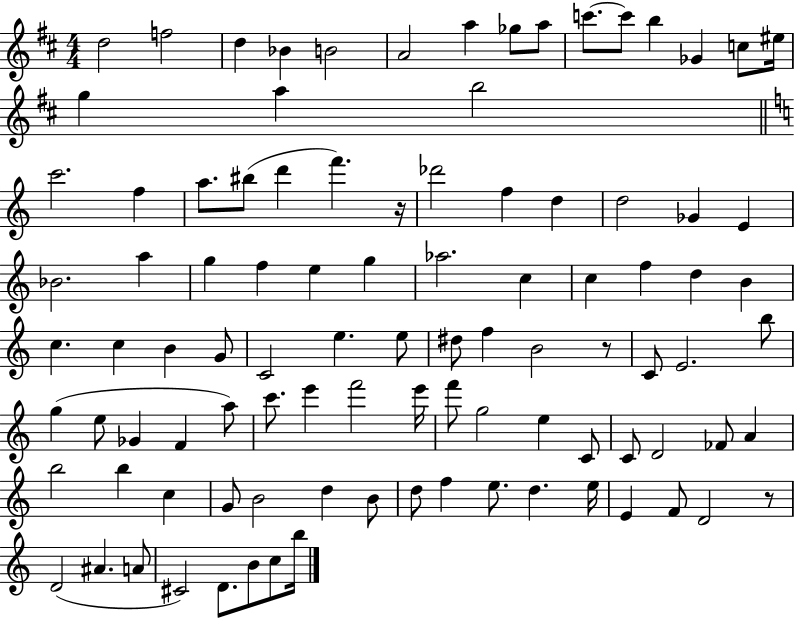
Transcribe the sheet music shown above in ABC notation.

X:1
T:
M:4/4
L:1/8
K:D
d4 =f4 | d2 _B2 =B4 | A4 a2 _g a | =c'3/2- =c' b2 _G2 =c ^e/2 |
g2 a2 b4 ||
K:C
c'6 f2 | a3/2 (^b d'2 f'3) z/2 | _d'4 f2 =d2 | d4 _G2 E2 |
_B6 a2 | g2 f2 e2 g2 | _a6 c2 | c2 f2 d2 B2 |
c3 c2 B2 G | C4 e3 e | ^d f2 B4 z | C E6 b |
(g2 e _G2 F2 a) | c'3/2 e'2 f'4 e'/2 | f' g4 e2 C | C D4 _F A2 |
b4 b2 c2 | G B4 d2 B | d f2 e3/2 d3 e/2 | E2 F D4 z |
(D4 ^A3 =A | ^C4) D3/2 B =c b/2 |]